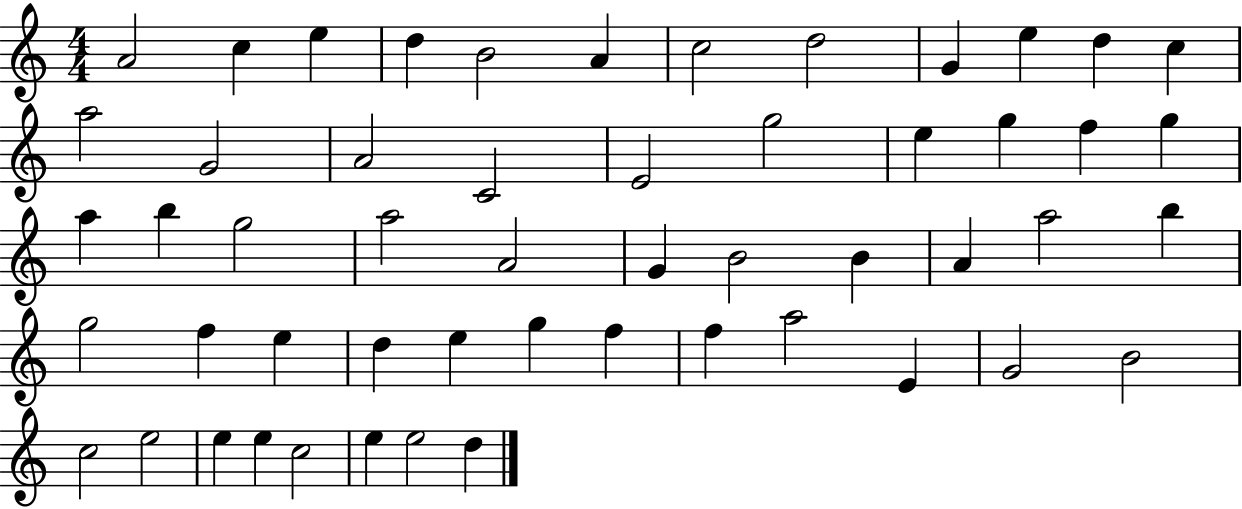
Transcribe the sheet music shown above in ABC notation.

X:1
T:
M:4/4
L:1/8
K:C
A4 c2 e2 | d2 B4 A2 | c4 d4 | G2 e2 d2 c2 |
a4 G4 | A4 C4 | E4 g4 | e2 g2 f2 g2 |
a2 b2 g4 | a4 A4 | G2 B4 B2 | A2 a4 b2 |
g4 f2 e2 | d2 e2 g2 f2 | f2 a4 E2 | G4 B4 |
c4 e4 | e2 e2 c4 | e2 e4 d2 |]